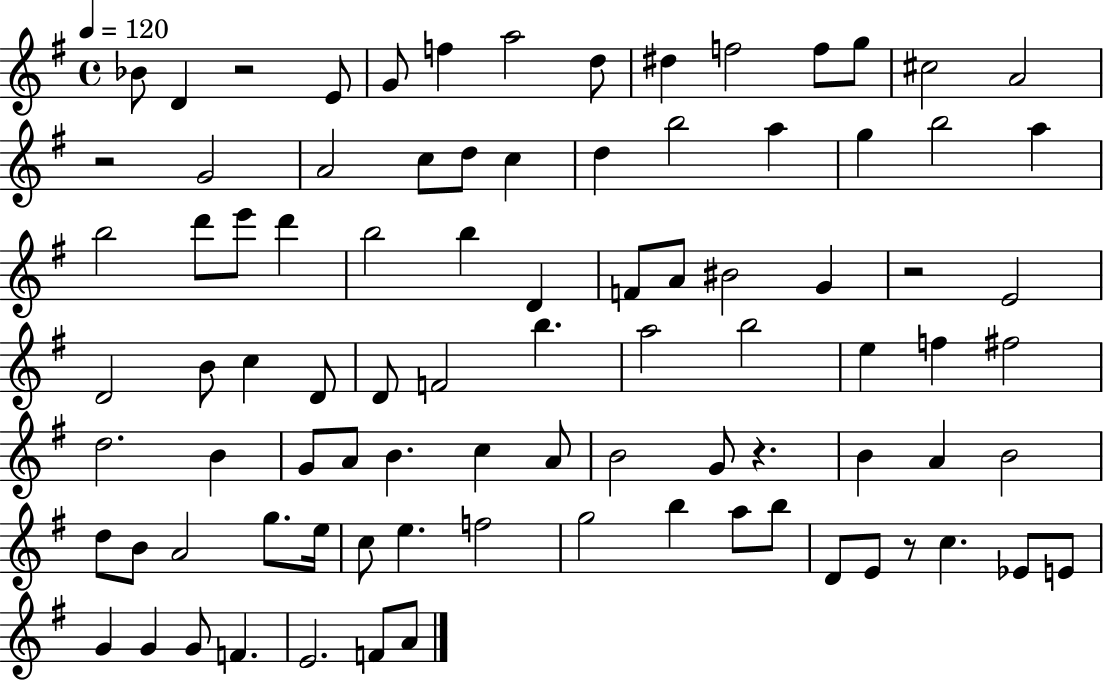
Bb4/e D4/q R/h E4/e G4/e F5/q A5/h D5/e D#5/q F5/h F5/e G5/e C#5/h A4/h R/h G4/h A4/h C5/e D5/e C5/q D5/q B5/h A5/q G5/q B5/h A5/q B5/h D6/e E6/e D6/q B5/h B5/q D4/q F4/e A4/e B#4/h G4/q R/h E4/h D4/h B4/e C5/q D4/e D4/e F4/h B5/q. A5/h B5/h E5/q F5/q F#5/h D5/h. B4/q G4/e A4/e B4/q. C5/q A4/e B4/h G4/e R/q. B4/q A4/q B4/h D5/e B4/e A4/h G5/e. E5/s C5/e E5/q. F5/h G5/h B5/q A5/e B5/e D4/e E4/e R/e C5/q. Eb4/e E4/e G4/q G4/q G4/e F4/q. E4/h. F4/e A4/e